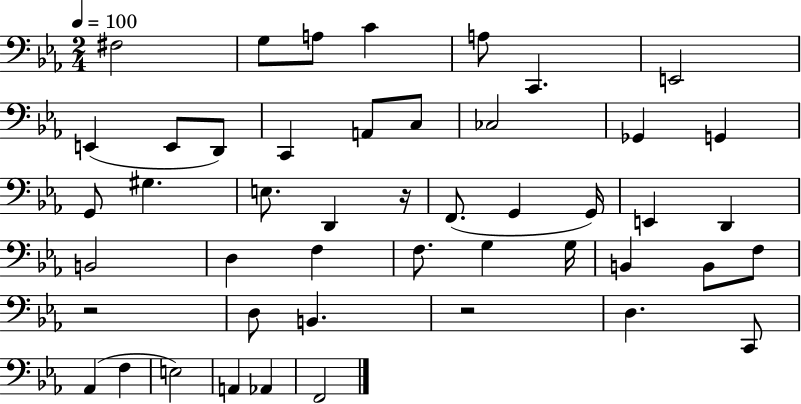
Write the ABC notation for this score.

X:1
T:
M:2/4
L:1/8
Q:1/4=100
K:Eb clef=bass
^F,4 | G, =A, C2 | =A, C,,3 | =E,,4 |
(=E,,2 =E,, D,,) | C,,2 =A,, C, | _C,4 | _G,,2 =G,,2 |
G,, ^G,3 | =E,3/2 D,,2 z/2 | (F,,3/2 G,,2 G,,/2) | =E,,2 D,,2 |
=B,,4 | D,2 F,2 | F,3/2 G,2 G,/2 | =B,,2 =B,, F, |
z4 | D, =B,,3 | z4 | D,3 C,, |
(A,,2 F,2 | =E,4) | =A,,2 _A,,2 | F,,4 |]